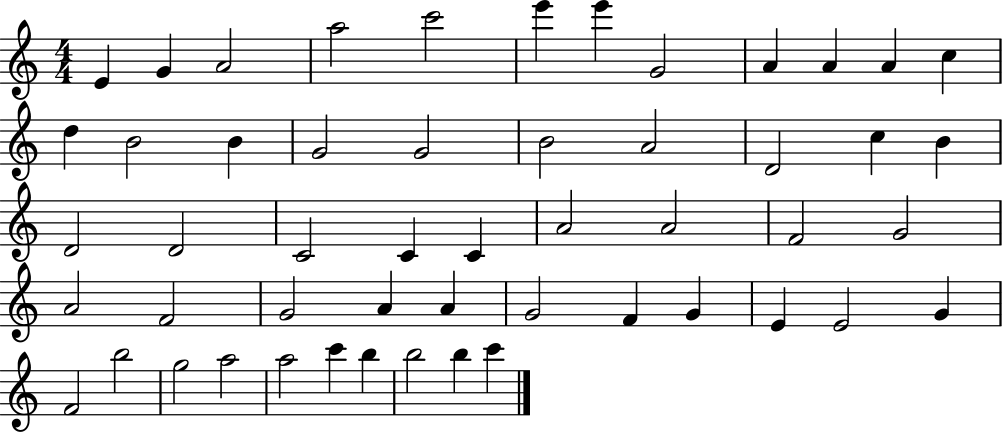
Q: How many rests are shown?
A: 0